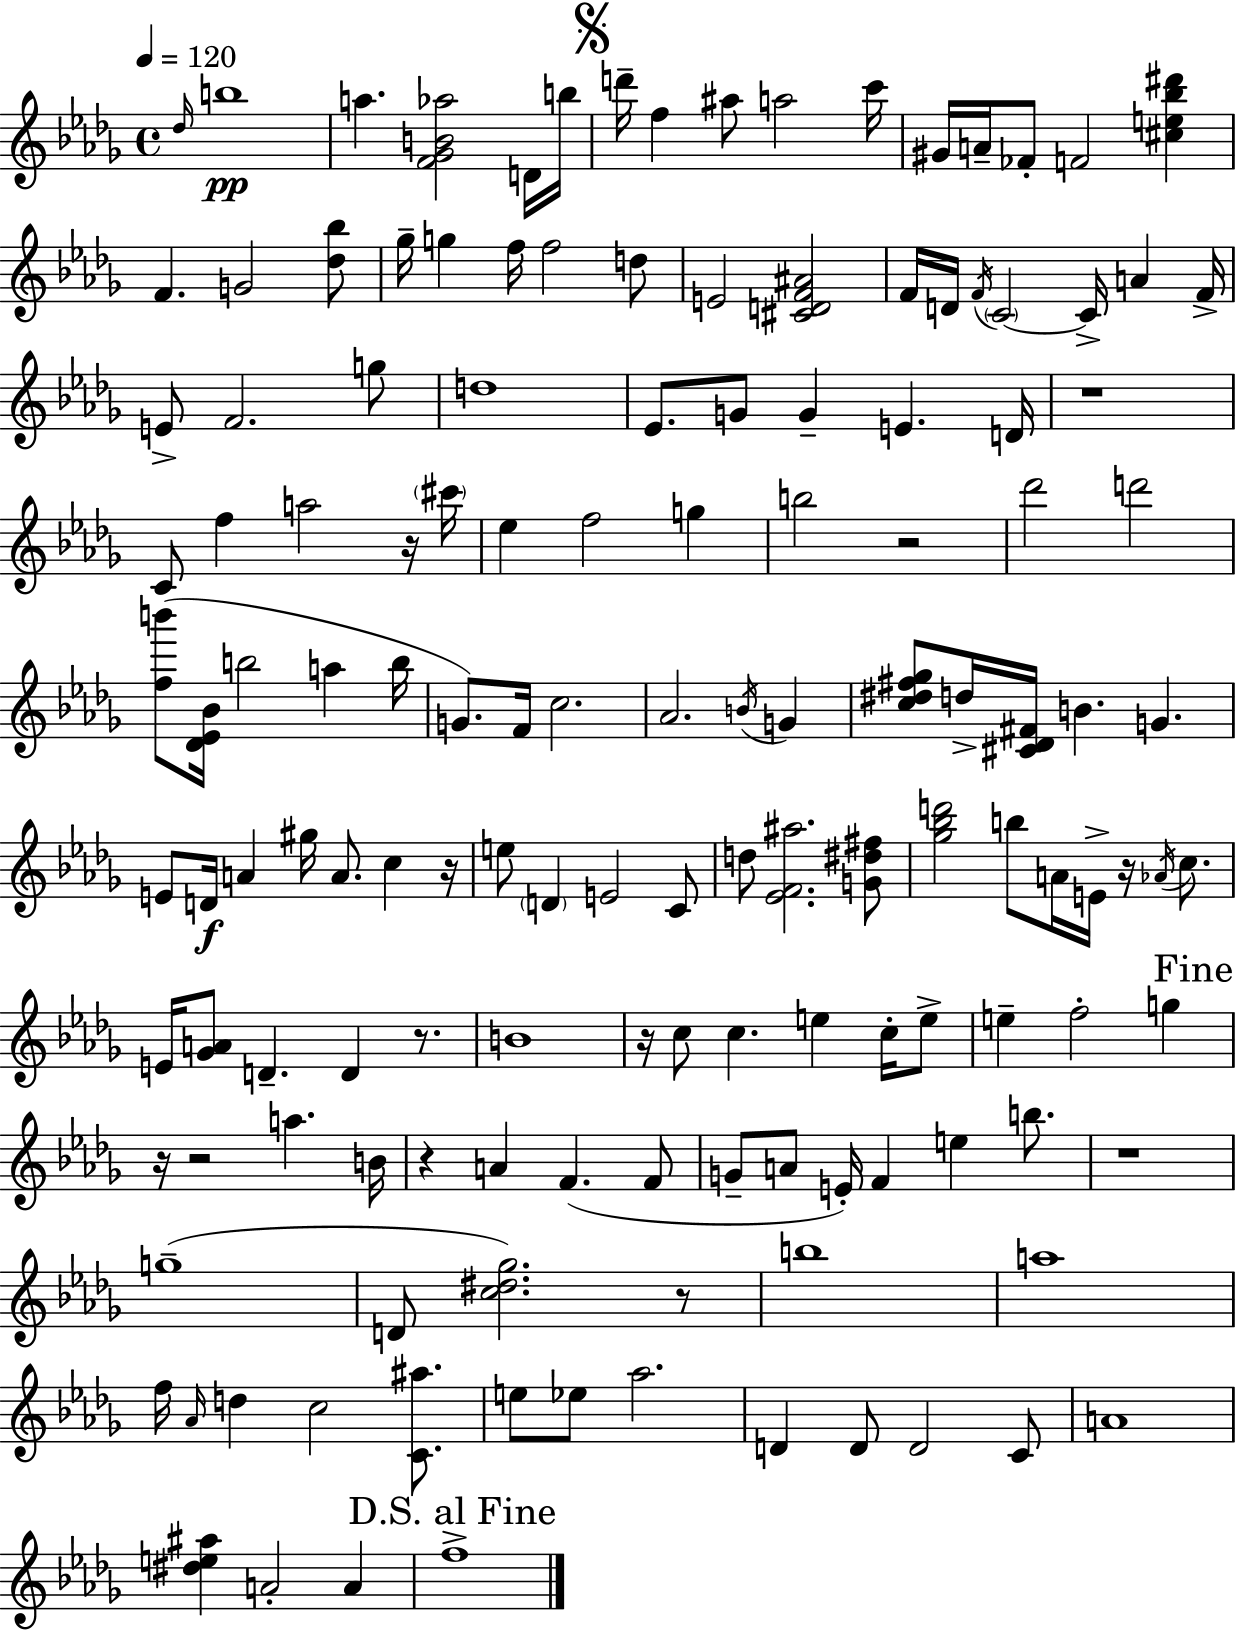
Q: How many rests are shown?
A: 12